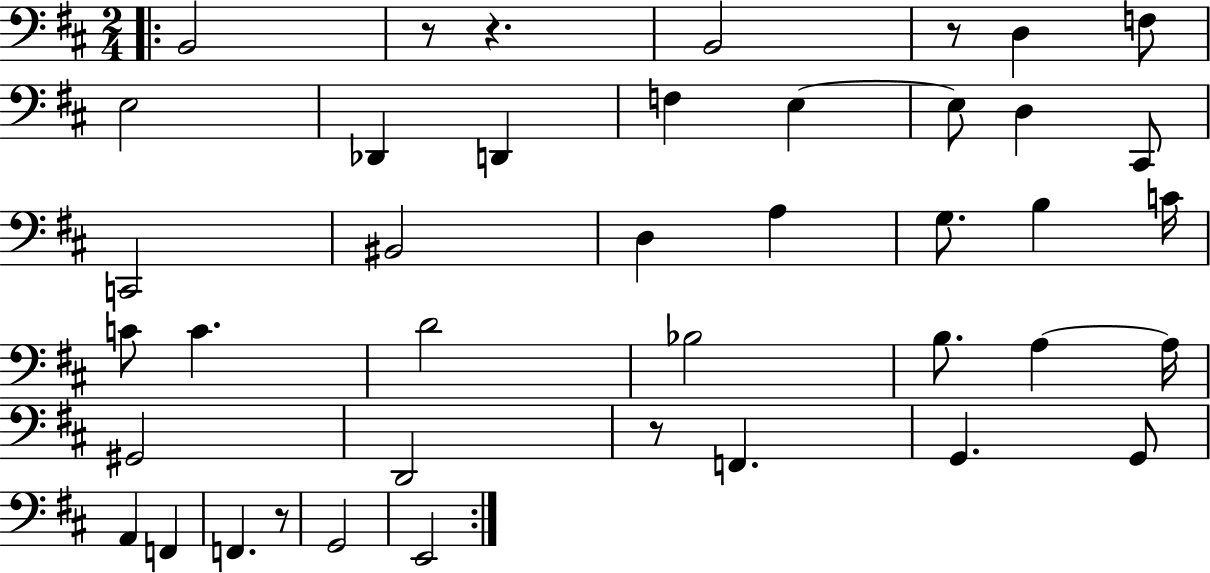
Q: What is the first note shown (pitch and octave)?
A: B2